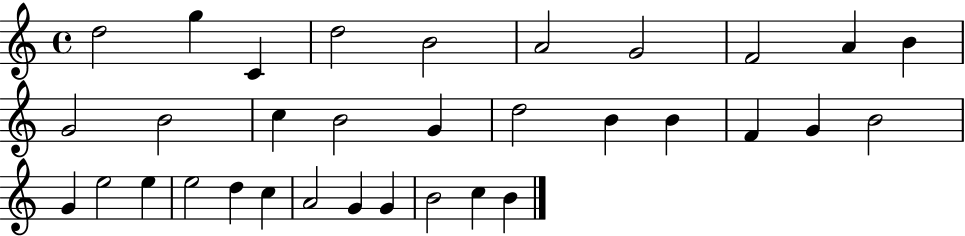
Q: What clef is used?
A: treble